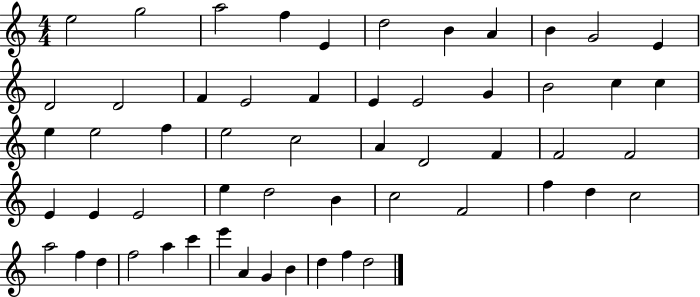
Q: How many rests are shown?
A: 0